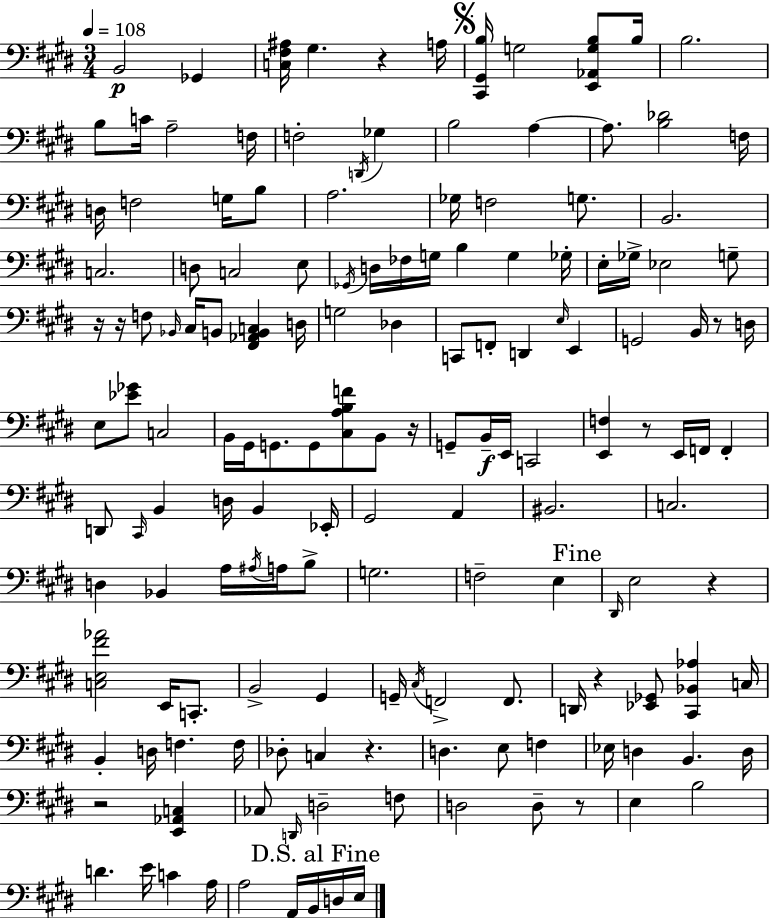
B2/h Gb2/q [C3,F#3,A#3]/s G#3/q. R/q A3/s [C#2,G#2,B3]/s G3/h [E2,Ab2,G3,B3]/e B3/s B3/h. B3/e C4/s A3/h F3/s F3/h {D2/s} Gb3/q B3/h A3/q A3/e. [B3,Db4]/h F3/s D3/s F3/h G3/s B3/e A3/h. Gb3/s F3/h G3/e. B2/h. C3/h. D3/e C3/h E3/e {Gb2/s} D3/s Fb3/s G3/s B3/q G3/q Gb3/s E3/s Gb3/s Eb3/h G3/e R/s R/s F3/e {Bb2/s} C#3/s B2/e [F#2,Ab2,B2,C3]/q D3/s G3/h Db3/q C2/e F2/e D2/q {E3/s} E2/q G2/h B2/s R/e D3/s E3/e [Eb4,Gb4]/e C3/h B2/s G#2/s G2/e. G2/e [C#3,A3,B3,F4]/e B2/e R/s G2/e B2/s E2/s C2/h [E2,F3]/q R/e E2/s F2/s F2/q D2/e {C#2/s} B2/q D3/s B2/q Eb2/s G#2/h A2/q B#2/h. C3/h. D3/q Bb2/q A3/s {A#3/s} A3/s B3/e G3/h. F3/h E3/q {D#2/s} E3/h R/q [C3,E3,F#4,Ab4]/h E2/s C2/e. B2/h G#2/q G2/s {C#3/s} F2/h F2/e. D2/s R/q [Eb2,Gb2]/e [C#2,Bb2,Ab3]/q C3/s B2/q D3/s F3/q. F3/s Db3/e C3/q R/q. D3/q. E3/e F3/q Eb3/s D3/q B2/q. D3/s R/h [E2,Ab2,C3]/q Cb3/e {D2/s} D3/h F3/e D3/h D3/e R/e E3/q B3/h D4/q. E4/s C4/q A3/s A3/h A2/s B2/s D3/s E3/s